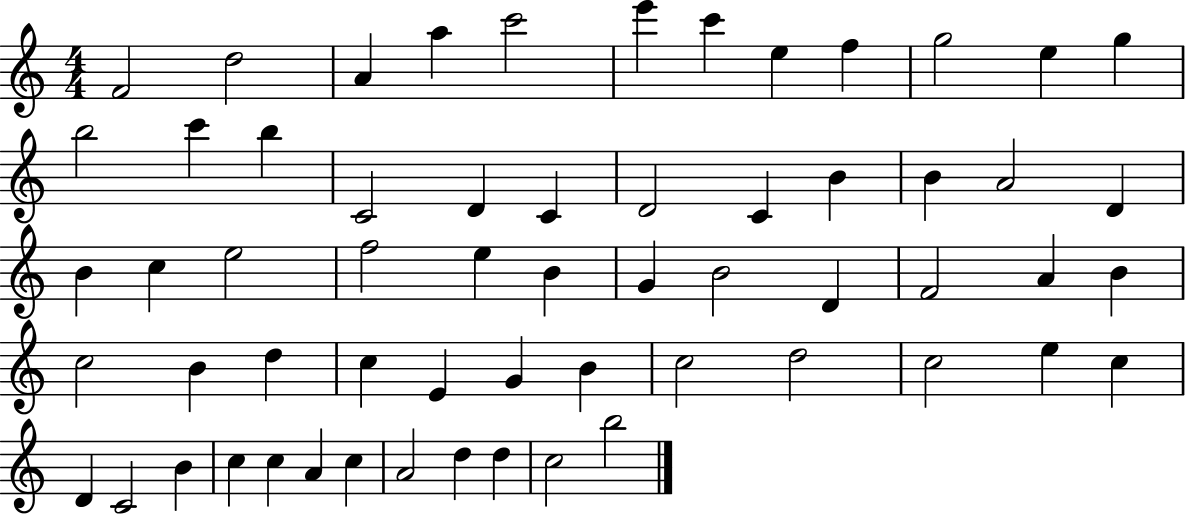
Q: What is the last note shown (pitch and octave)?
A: B5